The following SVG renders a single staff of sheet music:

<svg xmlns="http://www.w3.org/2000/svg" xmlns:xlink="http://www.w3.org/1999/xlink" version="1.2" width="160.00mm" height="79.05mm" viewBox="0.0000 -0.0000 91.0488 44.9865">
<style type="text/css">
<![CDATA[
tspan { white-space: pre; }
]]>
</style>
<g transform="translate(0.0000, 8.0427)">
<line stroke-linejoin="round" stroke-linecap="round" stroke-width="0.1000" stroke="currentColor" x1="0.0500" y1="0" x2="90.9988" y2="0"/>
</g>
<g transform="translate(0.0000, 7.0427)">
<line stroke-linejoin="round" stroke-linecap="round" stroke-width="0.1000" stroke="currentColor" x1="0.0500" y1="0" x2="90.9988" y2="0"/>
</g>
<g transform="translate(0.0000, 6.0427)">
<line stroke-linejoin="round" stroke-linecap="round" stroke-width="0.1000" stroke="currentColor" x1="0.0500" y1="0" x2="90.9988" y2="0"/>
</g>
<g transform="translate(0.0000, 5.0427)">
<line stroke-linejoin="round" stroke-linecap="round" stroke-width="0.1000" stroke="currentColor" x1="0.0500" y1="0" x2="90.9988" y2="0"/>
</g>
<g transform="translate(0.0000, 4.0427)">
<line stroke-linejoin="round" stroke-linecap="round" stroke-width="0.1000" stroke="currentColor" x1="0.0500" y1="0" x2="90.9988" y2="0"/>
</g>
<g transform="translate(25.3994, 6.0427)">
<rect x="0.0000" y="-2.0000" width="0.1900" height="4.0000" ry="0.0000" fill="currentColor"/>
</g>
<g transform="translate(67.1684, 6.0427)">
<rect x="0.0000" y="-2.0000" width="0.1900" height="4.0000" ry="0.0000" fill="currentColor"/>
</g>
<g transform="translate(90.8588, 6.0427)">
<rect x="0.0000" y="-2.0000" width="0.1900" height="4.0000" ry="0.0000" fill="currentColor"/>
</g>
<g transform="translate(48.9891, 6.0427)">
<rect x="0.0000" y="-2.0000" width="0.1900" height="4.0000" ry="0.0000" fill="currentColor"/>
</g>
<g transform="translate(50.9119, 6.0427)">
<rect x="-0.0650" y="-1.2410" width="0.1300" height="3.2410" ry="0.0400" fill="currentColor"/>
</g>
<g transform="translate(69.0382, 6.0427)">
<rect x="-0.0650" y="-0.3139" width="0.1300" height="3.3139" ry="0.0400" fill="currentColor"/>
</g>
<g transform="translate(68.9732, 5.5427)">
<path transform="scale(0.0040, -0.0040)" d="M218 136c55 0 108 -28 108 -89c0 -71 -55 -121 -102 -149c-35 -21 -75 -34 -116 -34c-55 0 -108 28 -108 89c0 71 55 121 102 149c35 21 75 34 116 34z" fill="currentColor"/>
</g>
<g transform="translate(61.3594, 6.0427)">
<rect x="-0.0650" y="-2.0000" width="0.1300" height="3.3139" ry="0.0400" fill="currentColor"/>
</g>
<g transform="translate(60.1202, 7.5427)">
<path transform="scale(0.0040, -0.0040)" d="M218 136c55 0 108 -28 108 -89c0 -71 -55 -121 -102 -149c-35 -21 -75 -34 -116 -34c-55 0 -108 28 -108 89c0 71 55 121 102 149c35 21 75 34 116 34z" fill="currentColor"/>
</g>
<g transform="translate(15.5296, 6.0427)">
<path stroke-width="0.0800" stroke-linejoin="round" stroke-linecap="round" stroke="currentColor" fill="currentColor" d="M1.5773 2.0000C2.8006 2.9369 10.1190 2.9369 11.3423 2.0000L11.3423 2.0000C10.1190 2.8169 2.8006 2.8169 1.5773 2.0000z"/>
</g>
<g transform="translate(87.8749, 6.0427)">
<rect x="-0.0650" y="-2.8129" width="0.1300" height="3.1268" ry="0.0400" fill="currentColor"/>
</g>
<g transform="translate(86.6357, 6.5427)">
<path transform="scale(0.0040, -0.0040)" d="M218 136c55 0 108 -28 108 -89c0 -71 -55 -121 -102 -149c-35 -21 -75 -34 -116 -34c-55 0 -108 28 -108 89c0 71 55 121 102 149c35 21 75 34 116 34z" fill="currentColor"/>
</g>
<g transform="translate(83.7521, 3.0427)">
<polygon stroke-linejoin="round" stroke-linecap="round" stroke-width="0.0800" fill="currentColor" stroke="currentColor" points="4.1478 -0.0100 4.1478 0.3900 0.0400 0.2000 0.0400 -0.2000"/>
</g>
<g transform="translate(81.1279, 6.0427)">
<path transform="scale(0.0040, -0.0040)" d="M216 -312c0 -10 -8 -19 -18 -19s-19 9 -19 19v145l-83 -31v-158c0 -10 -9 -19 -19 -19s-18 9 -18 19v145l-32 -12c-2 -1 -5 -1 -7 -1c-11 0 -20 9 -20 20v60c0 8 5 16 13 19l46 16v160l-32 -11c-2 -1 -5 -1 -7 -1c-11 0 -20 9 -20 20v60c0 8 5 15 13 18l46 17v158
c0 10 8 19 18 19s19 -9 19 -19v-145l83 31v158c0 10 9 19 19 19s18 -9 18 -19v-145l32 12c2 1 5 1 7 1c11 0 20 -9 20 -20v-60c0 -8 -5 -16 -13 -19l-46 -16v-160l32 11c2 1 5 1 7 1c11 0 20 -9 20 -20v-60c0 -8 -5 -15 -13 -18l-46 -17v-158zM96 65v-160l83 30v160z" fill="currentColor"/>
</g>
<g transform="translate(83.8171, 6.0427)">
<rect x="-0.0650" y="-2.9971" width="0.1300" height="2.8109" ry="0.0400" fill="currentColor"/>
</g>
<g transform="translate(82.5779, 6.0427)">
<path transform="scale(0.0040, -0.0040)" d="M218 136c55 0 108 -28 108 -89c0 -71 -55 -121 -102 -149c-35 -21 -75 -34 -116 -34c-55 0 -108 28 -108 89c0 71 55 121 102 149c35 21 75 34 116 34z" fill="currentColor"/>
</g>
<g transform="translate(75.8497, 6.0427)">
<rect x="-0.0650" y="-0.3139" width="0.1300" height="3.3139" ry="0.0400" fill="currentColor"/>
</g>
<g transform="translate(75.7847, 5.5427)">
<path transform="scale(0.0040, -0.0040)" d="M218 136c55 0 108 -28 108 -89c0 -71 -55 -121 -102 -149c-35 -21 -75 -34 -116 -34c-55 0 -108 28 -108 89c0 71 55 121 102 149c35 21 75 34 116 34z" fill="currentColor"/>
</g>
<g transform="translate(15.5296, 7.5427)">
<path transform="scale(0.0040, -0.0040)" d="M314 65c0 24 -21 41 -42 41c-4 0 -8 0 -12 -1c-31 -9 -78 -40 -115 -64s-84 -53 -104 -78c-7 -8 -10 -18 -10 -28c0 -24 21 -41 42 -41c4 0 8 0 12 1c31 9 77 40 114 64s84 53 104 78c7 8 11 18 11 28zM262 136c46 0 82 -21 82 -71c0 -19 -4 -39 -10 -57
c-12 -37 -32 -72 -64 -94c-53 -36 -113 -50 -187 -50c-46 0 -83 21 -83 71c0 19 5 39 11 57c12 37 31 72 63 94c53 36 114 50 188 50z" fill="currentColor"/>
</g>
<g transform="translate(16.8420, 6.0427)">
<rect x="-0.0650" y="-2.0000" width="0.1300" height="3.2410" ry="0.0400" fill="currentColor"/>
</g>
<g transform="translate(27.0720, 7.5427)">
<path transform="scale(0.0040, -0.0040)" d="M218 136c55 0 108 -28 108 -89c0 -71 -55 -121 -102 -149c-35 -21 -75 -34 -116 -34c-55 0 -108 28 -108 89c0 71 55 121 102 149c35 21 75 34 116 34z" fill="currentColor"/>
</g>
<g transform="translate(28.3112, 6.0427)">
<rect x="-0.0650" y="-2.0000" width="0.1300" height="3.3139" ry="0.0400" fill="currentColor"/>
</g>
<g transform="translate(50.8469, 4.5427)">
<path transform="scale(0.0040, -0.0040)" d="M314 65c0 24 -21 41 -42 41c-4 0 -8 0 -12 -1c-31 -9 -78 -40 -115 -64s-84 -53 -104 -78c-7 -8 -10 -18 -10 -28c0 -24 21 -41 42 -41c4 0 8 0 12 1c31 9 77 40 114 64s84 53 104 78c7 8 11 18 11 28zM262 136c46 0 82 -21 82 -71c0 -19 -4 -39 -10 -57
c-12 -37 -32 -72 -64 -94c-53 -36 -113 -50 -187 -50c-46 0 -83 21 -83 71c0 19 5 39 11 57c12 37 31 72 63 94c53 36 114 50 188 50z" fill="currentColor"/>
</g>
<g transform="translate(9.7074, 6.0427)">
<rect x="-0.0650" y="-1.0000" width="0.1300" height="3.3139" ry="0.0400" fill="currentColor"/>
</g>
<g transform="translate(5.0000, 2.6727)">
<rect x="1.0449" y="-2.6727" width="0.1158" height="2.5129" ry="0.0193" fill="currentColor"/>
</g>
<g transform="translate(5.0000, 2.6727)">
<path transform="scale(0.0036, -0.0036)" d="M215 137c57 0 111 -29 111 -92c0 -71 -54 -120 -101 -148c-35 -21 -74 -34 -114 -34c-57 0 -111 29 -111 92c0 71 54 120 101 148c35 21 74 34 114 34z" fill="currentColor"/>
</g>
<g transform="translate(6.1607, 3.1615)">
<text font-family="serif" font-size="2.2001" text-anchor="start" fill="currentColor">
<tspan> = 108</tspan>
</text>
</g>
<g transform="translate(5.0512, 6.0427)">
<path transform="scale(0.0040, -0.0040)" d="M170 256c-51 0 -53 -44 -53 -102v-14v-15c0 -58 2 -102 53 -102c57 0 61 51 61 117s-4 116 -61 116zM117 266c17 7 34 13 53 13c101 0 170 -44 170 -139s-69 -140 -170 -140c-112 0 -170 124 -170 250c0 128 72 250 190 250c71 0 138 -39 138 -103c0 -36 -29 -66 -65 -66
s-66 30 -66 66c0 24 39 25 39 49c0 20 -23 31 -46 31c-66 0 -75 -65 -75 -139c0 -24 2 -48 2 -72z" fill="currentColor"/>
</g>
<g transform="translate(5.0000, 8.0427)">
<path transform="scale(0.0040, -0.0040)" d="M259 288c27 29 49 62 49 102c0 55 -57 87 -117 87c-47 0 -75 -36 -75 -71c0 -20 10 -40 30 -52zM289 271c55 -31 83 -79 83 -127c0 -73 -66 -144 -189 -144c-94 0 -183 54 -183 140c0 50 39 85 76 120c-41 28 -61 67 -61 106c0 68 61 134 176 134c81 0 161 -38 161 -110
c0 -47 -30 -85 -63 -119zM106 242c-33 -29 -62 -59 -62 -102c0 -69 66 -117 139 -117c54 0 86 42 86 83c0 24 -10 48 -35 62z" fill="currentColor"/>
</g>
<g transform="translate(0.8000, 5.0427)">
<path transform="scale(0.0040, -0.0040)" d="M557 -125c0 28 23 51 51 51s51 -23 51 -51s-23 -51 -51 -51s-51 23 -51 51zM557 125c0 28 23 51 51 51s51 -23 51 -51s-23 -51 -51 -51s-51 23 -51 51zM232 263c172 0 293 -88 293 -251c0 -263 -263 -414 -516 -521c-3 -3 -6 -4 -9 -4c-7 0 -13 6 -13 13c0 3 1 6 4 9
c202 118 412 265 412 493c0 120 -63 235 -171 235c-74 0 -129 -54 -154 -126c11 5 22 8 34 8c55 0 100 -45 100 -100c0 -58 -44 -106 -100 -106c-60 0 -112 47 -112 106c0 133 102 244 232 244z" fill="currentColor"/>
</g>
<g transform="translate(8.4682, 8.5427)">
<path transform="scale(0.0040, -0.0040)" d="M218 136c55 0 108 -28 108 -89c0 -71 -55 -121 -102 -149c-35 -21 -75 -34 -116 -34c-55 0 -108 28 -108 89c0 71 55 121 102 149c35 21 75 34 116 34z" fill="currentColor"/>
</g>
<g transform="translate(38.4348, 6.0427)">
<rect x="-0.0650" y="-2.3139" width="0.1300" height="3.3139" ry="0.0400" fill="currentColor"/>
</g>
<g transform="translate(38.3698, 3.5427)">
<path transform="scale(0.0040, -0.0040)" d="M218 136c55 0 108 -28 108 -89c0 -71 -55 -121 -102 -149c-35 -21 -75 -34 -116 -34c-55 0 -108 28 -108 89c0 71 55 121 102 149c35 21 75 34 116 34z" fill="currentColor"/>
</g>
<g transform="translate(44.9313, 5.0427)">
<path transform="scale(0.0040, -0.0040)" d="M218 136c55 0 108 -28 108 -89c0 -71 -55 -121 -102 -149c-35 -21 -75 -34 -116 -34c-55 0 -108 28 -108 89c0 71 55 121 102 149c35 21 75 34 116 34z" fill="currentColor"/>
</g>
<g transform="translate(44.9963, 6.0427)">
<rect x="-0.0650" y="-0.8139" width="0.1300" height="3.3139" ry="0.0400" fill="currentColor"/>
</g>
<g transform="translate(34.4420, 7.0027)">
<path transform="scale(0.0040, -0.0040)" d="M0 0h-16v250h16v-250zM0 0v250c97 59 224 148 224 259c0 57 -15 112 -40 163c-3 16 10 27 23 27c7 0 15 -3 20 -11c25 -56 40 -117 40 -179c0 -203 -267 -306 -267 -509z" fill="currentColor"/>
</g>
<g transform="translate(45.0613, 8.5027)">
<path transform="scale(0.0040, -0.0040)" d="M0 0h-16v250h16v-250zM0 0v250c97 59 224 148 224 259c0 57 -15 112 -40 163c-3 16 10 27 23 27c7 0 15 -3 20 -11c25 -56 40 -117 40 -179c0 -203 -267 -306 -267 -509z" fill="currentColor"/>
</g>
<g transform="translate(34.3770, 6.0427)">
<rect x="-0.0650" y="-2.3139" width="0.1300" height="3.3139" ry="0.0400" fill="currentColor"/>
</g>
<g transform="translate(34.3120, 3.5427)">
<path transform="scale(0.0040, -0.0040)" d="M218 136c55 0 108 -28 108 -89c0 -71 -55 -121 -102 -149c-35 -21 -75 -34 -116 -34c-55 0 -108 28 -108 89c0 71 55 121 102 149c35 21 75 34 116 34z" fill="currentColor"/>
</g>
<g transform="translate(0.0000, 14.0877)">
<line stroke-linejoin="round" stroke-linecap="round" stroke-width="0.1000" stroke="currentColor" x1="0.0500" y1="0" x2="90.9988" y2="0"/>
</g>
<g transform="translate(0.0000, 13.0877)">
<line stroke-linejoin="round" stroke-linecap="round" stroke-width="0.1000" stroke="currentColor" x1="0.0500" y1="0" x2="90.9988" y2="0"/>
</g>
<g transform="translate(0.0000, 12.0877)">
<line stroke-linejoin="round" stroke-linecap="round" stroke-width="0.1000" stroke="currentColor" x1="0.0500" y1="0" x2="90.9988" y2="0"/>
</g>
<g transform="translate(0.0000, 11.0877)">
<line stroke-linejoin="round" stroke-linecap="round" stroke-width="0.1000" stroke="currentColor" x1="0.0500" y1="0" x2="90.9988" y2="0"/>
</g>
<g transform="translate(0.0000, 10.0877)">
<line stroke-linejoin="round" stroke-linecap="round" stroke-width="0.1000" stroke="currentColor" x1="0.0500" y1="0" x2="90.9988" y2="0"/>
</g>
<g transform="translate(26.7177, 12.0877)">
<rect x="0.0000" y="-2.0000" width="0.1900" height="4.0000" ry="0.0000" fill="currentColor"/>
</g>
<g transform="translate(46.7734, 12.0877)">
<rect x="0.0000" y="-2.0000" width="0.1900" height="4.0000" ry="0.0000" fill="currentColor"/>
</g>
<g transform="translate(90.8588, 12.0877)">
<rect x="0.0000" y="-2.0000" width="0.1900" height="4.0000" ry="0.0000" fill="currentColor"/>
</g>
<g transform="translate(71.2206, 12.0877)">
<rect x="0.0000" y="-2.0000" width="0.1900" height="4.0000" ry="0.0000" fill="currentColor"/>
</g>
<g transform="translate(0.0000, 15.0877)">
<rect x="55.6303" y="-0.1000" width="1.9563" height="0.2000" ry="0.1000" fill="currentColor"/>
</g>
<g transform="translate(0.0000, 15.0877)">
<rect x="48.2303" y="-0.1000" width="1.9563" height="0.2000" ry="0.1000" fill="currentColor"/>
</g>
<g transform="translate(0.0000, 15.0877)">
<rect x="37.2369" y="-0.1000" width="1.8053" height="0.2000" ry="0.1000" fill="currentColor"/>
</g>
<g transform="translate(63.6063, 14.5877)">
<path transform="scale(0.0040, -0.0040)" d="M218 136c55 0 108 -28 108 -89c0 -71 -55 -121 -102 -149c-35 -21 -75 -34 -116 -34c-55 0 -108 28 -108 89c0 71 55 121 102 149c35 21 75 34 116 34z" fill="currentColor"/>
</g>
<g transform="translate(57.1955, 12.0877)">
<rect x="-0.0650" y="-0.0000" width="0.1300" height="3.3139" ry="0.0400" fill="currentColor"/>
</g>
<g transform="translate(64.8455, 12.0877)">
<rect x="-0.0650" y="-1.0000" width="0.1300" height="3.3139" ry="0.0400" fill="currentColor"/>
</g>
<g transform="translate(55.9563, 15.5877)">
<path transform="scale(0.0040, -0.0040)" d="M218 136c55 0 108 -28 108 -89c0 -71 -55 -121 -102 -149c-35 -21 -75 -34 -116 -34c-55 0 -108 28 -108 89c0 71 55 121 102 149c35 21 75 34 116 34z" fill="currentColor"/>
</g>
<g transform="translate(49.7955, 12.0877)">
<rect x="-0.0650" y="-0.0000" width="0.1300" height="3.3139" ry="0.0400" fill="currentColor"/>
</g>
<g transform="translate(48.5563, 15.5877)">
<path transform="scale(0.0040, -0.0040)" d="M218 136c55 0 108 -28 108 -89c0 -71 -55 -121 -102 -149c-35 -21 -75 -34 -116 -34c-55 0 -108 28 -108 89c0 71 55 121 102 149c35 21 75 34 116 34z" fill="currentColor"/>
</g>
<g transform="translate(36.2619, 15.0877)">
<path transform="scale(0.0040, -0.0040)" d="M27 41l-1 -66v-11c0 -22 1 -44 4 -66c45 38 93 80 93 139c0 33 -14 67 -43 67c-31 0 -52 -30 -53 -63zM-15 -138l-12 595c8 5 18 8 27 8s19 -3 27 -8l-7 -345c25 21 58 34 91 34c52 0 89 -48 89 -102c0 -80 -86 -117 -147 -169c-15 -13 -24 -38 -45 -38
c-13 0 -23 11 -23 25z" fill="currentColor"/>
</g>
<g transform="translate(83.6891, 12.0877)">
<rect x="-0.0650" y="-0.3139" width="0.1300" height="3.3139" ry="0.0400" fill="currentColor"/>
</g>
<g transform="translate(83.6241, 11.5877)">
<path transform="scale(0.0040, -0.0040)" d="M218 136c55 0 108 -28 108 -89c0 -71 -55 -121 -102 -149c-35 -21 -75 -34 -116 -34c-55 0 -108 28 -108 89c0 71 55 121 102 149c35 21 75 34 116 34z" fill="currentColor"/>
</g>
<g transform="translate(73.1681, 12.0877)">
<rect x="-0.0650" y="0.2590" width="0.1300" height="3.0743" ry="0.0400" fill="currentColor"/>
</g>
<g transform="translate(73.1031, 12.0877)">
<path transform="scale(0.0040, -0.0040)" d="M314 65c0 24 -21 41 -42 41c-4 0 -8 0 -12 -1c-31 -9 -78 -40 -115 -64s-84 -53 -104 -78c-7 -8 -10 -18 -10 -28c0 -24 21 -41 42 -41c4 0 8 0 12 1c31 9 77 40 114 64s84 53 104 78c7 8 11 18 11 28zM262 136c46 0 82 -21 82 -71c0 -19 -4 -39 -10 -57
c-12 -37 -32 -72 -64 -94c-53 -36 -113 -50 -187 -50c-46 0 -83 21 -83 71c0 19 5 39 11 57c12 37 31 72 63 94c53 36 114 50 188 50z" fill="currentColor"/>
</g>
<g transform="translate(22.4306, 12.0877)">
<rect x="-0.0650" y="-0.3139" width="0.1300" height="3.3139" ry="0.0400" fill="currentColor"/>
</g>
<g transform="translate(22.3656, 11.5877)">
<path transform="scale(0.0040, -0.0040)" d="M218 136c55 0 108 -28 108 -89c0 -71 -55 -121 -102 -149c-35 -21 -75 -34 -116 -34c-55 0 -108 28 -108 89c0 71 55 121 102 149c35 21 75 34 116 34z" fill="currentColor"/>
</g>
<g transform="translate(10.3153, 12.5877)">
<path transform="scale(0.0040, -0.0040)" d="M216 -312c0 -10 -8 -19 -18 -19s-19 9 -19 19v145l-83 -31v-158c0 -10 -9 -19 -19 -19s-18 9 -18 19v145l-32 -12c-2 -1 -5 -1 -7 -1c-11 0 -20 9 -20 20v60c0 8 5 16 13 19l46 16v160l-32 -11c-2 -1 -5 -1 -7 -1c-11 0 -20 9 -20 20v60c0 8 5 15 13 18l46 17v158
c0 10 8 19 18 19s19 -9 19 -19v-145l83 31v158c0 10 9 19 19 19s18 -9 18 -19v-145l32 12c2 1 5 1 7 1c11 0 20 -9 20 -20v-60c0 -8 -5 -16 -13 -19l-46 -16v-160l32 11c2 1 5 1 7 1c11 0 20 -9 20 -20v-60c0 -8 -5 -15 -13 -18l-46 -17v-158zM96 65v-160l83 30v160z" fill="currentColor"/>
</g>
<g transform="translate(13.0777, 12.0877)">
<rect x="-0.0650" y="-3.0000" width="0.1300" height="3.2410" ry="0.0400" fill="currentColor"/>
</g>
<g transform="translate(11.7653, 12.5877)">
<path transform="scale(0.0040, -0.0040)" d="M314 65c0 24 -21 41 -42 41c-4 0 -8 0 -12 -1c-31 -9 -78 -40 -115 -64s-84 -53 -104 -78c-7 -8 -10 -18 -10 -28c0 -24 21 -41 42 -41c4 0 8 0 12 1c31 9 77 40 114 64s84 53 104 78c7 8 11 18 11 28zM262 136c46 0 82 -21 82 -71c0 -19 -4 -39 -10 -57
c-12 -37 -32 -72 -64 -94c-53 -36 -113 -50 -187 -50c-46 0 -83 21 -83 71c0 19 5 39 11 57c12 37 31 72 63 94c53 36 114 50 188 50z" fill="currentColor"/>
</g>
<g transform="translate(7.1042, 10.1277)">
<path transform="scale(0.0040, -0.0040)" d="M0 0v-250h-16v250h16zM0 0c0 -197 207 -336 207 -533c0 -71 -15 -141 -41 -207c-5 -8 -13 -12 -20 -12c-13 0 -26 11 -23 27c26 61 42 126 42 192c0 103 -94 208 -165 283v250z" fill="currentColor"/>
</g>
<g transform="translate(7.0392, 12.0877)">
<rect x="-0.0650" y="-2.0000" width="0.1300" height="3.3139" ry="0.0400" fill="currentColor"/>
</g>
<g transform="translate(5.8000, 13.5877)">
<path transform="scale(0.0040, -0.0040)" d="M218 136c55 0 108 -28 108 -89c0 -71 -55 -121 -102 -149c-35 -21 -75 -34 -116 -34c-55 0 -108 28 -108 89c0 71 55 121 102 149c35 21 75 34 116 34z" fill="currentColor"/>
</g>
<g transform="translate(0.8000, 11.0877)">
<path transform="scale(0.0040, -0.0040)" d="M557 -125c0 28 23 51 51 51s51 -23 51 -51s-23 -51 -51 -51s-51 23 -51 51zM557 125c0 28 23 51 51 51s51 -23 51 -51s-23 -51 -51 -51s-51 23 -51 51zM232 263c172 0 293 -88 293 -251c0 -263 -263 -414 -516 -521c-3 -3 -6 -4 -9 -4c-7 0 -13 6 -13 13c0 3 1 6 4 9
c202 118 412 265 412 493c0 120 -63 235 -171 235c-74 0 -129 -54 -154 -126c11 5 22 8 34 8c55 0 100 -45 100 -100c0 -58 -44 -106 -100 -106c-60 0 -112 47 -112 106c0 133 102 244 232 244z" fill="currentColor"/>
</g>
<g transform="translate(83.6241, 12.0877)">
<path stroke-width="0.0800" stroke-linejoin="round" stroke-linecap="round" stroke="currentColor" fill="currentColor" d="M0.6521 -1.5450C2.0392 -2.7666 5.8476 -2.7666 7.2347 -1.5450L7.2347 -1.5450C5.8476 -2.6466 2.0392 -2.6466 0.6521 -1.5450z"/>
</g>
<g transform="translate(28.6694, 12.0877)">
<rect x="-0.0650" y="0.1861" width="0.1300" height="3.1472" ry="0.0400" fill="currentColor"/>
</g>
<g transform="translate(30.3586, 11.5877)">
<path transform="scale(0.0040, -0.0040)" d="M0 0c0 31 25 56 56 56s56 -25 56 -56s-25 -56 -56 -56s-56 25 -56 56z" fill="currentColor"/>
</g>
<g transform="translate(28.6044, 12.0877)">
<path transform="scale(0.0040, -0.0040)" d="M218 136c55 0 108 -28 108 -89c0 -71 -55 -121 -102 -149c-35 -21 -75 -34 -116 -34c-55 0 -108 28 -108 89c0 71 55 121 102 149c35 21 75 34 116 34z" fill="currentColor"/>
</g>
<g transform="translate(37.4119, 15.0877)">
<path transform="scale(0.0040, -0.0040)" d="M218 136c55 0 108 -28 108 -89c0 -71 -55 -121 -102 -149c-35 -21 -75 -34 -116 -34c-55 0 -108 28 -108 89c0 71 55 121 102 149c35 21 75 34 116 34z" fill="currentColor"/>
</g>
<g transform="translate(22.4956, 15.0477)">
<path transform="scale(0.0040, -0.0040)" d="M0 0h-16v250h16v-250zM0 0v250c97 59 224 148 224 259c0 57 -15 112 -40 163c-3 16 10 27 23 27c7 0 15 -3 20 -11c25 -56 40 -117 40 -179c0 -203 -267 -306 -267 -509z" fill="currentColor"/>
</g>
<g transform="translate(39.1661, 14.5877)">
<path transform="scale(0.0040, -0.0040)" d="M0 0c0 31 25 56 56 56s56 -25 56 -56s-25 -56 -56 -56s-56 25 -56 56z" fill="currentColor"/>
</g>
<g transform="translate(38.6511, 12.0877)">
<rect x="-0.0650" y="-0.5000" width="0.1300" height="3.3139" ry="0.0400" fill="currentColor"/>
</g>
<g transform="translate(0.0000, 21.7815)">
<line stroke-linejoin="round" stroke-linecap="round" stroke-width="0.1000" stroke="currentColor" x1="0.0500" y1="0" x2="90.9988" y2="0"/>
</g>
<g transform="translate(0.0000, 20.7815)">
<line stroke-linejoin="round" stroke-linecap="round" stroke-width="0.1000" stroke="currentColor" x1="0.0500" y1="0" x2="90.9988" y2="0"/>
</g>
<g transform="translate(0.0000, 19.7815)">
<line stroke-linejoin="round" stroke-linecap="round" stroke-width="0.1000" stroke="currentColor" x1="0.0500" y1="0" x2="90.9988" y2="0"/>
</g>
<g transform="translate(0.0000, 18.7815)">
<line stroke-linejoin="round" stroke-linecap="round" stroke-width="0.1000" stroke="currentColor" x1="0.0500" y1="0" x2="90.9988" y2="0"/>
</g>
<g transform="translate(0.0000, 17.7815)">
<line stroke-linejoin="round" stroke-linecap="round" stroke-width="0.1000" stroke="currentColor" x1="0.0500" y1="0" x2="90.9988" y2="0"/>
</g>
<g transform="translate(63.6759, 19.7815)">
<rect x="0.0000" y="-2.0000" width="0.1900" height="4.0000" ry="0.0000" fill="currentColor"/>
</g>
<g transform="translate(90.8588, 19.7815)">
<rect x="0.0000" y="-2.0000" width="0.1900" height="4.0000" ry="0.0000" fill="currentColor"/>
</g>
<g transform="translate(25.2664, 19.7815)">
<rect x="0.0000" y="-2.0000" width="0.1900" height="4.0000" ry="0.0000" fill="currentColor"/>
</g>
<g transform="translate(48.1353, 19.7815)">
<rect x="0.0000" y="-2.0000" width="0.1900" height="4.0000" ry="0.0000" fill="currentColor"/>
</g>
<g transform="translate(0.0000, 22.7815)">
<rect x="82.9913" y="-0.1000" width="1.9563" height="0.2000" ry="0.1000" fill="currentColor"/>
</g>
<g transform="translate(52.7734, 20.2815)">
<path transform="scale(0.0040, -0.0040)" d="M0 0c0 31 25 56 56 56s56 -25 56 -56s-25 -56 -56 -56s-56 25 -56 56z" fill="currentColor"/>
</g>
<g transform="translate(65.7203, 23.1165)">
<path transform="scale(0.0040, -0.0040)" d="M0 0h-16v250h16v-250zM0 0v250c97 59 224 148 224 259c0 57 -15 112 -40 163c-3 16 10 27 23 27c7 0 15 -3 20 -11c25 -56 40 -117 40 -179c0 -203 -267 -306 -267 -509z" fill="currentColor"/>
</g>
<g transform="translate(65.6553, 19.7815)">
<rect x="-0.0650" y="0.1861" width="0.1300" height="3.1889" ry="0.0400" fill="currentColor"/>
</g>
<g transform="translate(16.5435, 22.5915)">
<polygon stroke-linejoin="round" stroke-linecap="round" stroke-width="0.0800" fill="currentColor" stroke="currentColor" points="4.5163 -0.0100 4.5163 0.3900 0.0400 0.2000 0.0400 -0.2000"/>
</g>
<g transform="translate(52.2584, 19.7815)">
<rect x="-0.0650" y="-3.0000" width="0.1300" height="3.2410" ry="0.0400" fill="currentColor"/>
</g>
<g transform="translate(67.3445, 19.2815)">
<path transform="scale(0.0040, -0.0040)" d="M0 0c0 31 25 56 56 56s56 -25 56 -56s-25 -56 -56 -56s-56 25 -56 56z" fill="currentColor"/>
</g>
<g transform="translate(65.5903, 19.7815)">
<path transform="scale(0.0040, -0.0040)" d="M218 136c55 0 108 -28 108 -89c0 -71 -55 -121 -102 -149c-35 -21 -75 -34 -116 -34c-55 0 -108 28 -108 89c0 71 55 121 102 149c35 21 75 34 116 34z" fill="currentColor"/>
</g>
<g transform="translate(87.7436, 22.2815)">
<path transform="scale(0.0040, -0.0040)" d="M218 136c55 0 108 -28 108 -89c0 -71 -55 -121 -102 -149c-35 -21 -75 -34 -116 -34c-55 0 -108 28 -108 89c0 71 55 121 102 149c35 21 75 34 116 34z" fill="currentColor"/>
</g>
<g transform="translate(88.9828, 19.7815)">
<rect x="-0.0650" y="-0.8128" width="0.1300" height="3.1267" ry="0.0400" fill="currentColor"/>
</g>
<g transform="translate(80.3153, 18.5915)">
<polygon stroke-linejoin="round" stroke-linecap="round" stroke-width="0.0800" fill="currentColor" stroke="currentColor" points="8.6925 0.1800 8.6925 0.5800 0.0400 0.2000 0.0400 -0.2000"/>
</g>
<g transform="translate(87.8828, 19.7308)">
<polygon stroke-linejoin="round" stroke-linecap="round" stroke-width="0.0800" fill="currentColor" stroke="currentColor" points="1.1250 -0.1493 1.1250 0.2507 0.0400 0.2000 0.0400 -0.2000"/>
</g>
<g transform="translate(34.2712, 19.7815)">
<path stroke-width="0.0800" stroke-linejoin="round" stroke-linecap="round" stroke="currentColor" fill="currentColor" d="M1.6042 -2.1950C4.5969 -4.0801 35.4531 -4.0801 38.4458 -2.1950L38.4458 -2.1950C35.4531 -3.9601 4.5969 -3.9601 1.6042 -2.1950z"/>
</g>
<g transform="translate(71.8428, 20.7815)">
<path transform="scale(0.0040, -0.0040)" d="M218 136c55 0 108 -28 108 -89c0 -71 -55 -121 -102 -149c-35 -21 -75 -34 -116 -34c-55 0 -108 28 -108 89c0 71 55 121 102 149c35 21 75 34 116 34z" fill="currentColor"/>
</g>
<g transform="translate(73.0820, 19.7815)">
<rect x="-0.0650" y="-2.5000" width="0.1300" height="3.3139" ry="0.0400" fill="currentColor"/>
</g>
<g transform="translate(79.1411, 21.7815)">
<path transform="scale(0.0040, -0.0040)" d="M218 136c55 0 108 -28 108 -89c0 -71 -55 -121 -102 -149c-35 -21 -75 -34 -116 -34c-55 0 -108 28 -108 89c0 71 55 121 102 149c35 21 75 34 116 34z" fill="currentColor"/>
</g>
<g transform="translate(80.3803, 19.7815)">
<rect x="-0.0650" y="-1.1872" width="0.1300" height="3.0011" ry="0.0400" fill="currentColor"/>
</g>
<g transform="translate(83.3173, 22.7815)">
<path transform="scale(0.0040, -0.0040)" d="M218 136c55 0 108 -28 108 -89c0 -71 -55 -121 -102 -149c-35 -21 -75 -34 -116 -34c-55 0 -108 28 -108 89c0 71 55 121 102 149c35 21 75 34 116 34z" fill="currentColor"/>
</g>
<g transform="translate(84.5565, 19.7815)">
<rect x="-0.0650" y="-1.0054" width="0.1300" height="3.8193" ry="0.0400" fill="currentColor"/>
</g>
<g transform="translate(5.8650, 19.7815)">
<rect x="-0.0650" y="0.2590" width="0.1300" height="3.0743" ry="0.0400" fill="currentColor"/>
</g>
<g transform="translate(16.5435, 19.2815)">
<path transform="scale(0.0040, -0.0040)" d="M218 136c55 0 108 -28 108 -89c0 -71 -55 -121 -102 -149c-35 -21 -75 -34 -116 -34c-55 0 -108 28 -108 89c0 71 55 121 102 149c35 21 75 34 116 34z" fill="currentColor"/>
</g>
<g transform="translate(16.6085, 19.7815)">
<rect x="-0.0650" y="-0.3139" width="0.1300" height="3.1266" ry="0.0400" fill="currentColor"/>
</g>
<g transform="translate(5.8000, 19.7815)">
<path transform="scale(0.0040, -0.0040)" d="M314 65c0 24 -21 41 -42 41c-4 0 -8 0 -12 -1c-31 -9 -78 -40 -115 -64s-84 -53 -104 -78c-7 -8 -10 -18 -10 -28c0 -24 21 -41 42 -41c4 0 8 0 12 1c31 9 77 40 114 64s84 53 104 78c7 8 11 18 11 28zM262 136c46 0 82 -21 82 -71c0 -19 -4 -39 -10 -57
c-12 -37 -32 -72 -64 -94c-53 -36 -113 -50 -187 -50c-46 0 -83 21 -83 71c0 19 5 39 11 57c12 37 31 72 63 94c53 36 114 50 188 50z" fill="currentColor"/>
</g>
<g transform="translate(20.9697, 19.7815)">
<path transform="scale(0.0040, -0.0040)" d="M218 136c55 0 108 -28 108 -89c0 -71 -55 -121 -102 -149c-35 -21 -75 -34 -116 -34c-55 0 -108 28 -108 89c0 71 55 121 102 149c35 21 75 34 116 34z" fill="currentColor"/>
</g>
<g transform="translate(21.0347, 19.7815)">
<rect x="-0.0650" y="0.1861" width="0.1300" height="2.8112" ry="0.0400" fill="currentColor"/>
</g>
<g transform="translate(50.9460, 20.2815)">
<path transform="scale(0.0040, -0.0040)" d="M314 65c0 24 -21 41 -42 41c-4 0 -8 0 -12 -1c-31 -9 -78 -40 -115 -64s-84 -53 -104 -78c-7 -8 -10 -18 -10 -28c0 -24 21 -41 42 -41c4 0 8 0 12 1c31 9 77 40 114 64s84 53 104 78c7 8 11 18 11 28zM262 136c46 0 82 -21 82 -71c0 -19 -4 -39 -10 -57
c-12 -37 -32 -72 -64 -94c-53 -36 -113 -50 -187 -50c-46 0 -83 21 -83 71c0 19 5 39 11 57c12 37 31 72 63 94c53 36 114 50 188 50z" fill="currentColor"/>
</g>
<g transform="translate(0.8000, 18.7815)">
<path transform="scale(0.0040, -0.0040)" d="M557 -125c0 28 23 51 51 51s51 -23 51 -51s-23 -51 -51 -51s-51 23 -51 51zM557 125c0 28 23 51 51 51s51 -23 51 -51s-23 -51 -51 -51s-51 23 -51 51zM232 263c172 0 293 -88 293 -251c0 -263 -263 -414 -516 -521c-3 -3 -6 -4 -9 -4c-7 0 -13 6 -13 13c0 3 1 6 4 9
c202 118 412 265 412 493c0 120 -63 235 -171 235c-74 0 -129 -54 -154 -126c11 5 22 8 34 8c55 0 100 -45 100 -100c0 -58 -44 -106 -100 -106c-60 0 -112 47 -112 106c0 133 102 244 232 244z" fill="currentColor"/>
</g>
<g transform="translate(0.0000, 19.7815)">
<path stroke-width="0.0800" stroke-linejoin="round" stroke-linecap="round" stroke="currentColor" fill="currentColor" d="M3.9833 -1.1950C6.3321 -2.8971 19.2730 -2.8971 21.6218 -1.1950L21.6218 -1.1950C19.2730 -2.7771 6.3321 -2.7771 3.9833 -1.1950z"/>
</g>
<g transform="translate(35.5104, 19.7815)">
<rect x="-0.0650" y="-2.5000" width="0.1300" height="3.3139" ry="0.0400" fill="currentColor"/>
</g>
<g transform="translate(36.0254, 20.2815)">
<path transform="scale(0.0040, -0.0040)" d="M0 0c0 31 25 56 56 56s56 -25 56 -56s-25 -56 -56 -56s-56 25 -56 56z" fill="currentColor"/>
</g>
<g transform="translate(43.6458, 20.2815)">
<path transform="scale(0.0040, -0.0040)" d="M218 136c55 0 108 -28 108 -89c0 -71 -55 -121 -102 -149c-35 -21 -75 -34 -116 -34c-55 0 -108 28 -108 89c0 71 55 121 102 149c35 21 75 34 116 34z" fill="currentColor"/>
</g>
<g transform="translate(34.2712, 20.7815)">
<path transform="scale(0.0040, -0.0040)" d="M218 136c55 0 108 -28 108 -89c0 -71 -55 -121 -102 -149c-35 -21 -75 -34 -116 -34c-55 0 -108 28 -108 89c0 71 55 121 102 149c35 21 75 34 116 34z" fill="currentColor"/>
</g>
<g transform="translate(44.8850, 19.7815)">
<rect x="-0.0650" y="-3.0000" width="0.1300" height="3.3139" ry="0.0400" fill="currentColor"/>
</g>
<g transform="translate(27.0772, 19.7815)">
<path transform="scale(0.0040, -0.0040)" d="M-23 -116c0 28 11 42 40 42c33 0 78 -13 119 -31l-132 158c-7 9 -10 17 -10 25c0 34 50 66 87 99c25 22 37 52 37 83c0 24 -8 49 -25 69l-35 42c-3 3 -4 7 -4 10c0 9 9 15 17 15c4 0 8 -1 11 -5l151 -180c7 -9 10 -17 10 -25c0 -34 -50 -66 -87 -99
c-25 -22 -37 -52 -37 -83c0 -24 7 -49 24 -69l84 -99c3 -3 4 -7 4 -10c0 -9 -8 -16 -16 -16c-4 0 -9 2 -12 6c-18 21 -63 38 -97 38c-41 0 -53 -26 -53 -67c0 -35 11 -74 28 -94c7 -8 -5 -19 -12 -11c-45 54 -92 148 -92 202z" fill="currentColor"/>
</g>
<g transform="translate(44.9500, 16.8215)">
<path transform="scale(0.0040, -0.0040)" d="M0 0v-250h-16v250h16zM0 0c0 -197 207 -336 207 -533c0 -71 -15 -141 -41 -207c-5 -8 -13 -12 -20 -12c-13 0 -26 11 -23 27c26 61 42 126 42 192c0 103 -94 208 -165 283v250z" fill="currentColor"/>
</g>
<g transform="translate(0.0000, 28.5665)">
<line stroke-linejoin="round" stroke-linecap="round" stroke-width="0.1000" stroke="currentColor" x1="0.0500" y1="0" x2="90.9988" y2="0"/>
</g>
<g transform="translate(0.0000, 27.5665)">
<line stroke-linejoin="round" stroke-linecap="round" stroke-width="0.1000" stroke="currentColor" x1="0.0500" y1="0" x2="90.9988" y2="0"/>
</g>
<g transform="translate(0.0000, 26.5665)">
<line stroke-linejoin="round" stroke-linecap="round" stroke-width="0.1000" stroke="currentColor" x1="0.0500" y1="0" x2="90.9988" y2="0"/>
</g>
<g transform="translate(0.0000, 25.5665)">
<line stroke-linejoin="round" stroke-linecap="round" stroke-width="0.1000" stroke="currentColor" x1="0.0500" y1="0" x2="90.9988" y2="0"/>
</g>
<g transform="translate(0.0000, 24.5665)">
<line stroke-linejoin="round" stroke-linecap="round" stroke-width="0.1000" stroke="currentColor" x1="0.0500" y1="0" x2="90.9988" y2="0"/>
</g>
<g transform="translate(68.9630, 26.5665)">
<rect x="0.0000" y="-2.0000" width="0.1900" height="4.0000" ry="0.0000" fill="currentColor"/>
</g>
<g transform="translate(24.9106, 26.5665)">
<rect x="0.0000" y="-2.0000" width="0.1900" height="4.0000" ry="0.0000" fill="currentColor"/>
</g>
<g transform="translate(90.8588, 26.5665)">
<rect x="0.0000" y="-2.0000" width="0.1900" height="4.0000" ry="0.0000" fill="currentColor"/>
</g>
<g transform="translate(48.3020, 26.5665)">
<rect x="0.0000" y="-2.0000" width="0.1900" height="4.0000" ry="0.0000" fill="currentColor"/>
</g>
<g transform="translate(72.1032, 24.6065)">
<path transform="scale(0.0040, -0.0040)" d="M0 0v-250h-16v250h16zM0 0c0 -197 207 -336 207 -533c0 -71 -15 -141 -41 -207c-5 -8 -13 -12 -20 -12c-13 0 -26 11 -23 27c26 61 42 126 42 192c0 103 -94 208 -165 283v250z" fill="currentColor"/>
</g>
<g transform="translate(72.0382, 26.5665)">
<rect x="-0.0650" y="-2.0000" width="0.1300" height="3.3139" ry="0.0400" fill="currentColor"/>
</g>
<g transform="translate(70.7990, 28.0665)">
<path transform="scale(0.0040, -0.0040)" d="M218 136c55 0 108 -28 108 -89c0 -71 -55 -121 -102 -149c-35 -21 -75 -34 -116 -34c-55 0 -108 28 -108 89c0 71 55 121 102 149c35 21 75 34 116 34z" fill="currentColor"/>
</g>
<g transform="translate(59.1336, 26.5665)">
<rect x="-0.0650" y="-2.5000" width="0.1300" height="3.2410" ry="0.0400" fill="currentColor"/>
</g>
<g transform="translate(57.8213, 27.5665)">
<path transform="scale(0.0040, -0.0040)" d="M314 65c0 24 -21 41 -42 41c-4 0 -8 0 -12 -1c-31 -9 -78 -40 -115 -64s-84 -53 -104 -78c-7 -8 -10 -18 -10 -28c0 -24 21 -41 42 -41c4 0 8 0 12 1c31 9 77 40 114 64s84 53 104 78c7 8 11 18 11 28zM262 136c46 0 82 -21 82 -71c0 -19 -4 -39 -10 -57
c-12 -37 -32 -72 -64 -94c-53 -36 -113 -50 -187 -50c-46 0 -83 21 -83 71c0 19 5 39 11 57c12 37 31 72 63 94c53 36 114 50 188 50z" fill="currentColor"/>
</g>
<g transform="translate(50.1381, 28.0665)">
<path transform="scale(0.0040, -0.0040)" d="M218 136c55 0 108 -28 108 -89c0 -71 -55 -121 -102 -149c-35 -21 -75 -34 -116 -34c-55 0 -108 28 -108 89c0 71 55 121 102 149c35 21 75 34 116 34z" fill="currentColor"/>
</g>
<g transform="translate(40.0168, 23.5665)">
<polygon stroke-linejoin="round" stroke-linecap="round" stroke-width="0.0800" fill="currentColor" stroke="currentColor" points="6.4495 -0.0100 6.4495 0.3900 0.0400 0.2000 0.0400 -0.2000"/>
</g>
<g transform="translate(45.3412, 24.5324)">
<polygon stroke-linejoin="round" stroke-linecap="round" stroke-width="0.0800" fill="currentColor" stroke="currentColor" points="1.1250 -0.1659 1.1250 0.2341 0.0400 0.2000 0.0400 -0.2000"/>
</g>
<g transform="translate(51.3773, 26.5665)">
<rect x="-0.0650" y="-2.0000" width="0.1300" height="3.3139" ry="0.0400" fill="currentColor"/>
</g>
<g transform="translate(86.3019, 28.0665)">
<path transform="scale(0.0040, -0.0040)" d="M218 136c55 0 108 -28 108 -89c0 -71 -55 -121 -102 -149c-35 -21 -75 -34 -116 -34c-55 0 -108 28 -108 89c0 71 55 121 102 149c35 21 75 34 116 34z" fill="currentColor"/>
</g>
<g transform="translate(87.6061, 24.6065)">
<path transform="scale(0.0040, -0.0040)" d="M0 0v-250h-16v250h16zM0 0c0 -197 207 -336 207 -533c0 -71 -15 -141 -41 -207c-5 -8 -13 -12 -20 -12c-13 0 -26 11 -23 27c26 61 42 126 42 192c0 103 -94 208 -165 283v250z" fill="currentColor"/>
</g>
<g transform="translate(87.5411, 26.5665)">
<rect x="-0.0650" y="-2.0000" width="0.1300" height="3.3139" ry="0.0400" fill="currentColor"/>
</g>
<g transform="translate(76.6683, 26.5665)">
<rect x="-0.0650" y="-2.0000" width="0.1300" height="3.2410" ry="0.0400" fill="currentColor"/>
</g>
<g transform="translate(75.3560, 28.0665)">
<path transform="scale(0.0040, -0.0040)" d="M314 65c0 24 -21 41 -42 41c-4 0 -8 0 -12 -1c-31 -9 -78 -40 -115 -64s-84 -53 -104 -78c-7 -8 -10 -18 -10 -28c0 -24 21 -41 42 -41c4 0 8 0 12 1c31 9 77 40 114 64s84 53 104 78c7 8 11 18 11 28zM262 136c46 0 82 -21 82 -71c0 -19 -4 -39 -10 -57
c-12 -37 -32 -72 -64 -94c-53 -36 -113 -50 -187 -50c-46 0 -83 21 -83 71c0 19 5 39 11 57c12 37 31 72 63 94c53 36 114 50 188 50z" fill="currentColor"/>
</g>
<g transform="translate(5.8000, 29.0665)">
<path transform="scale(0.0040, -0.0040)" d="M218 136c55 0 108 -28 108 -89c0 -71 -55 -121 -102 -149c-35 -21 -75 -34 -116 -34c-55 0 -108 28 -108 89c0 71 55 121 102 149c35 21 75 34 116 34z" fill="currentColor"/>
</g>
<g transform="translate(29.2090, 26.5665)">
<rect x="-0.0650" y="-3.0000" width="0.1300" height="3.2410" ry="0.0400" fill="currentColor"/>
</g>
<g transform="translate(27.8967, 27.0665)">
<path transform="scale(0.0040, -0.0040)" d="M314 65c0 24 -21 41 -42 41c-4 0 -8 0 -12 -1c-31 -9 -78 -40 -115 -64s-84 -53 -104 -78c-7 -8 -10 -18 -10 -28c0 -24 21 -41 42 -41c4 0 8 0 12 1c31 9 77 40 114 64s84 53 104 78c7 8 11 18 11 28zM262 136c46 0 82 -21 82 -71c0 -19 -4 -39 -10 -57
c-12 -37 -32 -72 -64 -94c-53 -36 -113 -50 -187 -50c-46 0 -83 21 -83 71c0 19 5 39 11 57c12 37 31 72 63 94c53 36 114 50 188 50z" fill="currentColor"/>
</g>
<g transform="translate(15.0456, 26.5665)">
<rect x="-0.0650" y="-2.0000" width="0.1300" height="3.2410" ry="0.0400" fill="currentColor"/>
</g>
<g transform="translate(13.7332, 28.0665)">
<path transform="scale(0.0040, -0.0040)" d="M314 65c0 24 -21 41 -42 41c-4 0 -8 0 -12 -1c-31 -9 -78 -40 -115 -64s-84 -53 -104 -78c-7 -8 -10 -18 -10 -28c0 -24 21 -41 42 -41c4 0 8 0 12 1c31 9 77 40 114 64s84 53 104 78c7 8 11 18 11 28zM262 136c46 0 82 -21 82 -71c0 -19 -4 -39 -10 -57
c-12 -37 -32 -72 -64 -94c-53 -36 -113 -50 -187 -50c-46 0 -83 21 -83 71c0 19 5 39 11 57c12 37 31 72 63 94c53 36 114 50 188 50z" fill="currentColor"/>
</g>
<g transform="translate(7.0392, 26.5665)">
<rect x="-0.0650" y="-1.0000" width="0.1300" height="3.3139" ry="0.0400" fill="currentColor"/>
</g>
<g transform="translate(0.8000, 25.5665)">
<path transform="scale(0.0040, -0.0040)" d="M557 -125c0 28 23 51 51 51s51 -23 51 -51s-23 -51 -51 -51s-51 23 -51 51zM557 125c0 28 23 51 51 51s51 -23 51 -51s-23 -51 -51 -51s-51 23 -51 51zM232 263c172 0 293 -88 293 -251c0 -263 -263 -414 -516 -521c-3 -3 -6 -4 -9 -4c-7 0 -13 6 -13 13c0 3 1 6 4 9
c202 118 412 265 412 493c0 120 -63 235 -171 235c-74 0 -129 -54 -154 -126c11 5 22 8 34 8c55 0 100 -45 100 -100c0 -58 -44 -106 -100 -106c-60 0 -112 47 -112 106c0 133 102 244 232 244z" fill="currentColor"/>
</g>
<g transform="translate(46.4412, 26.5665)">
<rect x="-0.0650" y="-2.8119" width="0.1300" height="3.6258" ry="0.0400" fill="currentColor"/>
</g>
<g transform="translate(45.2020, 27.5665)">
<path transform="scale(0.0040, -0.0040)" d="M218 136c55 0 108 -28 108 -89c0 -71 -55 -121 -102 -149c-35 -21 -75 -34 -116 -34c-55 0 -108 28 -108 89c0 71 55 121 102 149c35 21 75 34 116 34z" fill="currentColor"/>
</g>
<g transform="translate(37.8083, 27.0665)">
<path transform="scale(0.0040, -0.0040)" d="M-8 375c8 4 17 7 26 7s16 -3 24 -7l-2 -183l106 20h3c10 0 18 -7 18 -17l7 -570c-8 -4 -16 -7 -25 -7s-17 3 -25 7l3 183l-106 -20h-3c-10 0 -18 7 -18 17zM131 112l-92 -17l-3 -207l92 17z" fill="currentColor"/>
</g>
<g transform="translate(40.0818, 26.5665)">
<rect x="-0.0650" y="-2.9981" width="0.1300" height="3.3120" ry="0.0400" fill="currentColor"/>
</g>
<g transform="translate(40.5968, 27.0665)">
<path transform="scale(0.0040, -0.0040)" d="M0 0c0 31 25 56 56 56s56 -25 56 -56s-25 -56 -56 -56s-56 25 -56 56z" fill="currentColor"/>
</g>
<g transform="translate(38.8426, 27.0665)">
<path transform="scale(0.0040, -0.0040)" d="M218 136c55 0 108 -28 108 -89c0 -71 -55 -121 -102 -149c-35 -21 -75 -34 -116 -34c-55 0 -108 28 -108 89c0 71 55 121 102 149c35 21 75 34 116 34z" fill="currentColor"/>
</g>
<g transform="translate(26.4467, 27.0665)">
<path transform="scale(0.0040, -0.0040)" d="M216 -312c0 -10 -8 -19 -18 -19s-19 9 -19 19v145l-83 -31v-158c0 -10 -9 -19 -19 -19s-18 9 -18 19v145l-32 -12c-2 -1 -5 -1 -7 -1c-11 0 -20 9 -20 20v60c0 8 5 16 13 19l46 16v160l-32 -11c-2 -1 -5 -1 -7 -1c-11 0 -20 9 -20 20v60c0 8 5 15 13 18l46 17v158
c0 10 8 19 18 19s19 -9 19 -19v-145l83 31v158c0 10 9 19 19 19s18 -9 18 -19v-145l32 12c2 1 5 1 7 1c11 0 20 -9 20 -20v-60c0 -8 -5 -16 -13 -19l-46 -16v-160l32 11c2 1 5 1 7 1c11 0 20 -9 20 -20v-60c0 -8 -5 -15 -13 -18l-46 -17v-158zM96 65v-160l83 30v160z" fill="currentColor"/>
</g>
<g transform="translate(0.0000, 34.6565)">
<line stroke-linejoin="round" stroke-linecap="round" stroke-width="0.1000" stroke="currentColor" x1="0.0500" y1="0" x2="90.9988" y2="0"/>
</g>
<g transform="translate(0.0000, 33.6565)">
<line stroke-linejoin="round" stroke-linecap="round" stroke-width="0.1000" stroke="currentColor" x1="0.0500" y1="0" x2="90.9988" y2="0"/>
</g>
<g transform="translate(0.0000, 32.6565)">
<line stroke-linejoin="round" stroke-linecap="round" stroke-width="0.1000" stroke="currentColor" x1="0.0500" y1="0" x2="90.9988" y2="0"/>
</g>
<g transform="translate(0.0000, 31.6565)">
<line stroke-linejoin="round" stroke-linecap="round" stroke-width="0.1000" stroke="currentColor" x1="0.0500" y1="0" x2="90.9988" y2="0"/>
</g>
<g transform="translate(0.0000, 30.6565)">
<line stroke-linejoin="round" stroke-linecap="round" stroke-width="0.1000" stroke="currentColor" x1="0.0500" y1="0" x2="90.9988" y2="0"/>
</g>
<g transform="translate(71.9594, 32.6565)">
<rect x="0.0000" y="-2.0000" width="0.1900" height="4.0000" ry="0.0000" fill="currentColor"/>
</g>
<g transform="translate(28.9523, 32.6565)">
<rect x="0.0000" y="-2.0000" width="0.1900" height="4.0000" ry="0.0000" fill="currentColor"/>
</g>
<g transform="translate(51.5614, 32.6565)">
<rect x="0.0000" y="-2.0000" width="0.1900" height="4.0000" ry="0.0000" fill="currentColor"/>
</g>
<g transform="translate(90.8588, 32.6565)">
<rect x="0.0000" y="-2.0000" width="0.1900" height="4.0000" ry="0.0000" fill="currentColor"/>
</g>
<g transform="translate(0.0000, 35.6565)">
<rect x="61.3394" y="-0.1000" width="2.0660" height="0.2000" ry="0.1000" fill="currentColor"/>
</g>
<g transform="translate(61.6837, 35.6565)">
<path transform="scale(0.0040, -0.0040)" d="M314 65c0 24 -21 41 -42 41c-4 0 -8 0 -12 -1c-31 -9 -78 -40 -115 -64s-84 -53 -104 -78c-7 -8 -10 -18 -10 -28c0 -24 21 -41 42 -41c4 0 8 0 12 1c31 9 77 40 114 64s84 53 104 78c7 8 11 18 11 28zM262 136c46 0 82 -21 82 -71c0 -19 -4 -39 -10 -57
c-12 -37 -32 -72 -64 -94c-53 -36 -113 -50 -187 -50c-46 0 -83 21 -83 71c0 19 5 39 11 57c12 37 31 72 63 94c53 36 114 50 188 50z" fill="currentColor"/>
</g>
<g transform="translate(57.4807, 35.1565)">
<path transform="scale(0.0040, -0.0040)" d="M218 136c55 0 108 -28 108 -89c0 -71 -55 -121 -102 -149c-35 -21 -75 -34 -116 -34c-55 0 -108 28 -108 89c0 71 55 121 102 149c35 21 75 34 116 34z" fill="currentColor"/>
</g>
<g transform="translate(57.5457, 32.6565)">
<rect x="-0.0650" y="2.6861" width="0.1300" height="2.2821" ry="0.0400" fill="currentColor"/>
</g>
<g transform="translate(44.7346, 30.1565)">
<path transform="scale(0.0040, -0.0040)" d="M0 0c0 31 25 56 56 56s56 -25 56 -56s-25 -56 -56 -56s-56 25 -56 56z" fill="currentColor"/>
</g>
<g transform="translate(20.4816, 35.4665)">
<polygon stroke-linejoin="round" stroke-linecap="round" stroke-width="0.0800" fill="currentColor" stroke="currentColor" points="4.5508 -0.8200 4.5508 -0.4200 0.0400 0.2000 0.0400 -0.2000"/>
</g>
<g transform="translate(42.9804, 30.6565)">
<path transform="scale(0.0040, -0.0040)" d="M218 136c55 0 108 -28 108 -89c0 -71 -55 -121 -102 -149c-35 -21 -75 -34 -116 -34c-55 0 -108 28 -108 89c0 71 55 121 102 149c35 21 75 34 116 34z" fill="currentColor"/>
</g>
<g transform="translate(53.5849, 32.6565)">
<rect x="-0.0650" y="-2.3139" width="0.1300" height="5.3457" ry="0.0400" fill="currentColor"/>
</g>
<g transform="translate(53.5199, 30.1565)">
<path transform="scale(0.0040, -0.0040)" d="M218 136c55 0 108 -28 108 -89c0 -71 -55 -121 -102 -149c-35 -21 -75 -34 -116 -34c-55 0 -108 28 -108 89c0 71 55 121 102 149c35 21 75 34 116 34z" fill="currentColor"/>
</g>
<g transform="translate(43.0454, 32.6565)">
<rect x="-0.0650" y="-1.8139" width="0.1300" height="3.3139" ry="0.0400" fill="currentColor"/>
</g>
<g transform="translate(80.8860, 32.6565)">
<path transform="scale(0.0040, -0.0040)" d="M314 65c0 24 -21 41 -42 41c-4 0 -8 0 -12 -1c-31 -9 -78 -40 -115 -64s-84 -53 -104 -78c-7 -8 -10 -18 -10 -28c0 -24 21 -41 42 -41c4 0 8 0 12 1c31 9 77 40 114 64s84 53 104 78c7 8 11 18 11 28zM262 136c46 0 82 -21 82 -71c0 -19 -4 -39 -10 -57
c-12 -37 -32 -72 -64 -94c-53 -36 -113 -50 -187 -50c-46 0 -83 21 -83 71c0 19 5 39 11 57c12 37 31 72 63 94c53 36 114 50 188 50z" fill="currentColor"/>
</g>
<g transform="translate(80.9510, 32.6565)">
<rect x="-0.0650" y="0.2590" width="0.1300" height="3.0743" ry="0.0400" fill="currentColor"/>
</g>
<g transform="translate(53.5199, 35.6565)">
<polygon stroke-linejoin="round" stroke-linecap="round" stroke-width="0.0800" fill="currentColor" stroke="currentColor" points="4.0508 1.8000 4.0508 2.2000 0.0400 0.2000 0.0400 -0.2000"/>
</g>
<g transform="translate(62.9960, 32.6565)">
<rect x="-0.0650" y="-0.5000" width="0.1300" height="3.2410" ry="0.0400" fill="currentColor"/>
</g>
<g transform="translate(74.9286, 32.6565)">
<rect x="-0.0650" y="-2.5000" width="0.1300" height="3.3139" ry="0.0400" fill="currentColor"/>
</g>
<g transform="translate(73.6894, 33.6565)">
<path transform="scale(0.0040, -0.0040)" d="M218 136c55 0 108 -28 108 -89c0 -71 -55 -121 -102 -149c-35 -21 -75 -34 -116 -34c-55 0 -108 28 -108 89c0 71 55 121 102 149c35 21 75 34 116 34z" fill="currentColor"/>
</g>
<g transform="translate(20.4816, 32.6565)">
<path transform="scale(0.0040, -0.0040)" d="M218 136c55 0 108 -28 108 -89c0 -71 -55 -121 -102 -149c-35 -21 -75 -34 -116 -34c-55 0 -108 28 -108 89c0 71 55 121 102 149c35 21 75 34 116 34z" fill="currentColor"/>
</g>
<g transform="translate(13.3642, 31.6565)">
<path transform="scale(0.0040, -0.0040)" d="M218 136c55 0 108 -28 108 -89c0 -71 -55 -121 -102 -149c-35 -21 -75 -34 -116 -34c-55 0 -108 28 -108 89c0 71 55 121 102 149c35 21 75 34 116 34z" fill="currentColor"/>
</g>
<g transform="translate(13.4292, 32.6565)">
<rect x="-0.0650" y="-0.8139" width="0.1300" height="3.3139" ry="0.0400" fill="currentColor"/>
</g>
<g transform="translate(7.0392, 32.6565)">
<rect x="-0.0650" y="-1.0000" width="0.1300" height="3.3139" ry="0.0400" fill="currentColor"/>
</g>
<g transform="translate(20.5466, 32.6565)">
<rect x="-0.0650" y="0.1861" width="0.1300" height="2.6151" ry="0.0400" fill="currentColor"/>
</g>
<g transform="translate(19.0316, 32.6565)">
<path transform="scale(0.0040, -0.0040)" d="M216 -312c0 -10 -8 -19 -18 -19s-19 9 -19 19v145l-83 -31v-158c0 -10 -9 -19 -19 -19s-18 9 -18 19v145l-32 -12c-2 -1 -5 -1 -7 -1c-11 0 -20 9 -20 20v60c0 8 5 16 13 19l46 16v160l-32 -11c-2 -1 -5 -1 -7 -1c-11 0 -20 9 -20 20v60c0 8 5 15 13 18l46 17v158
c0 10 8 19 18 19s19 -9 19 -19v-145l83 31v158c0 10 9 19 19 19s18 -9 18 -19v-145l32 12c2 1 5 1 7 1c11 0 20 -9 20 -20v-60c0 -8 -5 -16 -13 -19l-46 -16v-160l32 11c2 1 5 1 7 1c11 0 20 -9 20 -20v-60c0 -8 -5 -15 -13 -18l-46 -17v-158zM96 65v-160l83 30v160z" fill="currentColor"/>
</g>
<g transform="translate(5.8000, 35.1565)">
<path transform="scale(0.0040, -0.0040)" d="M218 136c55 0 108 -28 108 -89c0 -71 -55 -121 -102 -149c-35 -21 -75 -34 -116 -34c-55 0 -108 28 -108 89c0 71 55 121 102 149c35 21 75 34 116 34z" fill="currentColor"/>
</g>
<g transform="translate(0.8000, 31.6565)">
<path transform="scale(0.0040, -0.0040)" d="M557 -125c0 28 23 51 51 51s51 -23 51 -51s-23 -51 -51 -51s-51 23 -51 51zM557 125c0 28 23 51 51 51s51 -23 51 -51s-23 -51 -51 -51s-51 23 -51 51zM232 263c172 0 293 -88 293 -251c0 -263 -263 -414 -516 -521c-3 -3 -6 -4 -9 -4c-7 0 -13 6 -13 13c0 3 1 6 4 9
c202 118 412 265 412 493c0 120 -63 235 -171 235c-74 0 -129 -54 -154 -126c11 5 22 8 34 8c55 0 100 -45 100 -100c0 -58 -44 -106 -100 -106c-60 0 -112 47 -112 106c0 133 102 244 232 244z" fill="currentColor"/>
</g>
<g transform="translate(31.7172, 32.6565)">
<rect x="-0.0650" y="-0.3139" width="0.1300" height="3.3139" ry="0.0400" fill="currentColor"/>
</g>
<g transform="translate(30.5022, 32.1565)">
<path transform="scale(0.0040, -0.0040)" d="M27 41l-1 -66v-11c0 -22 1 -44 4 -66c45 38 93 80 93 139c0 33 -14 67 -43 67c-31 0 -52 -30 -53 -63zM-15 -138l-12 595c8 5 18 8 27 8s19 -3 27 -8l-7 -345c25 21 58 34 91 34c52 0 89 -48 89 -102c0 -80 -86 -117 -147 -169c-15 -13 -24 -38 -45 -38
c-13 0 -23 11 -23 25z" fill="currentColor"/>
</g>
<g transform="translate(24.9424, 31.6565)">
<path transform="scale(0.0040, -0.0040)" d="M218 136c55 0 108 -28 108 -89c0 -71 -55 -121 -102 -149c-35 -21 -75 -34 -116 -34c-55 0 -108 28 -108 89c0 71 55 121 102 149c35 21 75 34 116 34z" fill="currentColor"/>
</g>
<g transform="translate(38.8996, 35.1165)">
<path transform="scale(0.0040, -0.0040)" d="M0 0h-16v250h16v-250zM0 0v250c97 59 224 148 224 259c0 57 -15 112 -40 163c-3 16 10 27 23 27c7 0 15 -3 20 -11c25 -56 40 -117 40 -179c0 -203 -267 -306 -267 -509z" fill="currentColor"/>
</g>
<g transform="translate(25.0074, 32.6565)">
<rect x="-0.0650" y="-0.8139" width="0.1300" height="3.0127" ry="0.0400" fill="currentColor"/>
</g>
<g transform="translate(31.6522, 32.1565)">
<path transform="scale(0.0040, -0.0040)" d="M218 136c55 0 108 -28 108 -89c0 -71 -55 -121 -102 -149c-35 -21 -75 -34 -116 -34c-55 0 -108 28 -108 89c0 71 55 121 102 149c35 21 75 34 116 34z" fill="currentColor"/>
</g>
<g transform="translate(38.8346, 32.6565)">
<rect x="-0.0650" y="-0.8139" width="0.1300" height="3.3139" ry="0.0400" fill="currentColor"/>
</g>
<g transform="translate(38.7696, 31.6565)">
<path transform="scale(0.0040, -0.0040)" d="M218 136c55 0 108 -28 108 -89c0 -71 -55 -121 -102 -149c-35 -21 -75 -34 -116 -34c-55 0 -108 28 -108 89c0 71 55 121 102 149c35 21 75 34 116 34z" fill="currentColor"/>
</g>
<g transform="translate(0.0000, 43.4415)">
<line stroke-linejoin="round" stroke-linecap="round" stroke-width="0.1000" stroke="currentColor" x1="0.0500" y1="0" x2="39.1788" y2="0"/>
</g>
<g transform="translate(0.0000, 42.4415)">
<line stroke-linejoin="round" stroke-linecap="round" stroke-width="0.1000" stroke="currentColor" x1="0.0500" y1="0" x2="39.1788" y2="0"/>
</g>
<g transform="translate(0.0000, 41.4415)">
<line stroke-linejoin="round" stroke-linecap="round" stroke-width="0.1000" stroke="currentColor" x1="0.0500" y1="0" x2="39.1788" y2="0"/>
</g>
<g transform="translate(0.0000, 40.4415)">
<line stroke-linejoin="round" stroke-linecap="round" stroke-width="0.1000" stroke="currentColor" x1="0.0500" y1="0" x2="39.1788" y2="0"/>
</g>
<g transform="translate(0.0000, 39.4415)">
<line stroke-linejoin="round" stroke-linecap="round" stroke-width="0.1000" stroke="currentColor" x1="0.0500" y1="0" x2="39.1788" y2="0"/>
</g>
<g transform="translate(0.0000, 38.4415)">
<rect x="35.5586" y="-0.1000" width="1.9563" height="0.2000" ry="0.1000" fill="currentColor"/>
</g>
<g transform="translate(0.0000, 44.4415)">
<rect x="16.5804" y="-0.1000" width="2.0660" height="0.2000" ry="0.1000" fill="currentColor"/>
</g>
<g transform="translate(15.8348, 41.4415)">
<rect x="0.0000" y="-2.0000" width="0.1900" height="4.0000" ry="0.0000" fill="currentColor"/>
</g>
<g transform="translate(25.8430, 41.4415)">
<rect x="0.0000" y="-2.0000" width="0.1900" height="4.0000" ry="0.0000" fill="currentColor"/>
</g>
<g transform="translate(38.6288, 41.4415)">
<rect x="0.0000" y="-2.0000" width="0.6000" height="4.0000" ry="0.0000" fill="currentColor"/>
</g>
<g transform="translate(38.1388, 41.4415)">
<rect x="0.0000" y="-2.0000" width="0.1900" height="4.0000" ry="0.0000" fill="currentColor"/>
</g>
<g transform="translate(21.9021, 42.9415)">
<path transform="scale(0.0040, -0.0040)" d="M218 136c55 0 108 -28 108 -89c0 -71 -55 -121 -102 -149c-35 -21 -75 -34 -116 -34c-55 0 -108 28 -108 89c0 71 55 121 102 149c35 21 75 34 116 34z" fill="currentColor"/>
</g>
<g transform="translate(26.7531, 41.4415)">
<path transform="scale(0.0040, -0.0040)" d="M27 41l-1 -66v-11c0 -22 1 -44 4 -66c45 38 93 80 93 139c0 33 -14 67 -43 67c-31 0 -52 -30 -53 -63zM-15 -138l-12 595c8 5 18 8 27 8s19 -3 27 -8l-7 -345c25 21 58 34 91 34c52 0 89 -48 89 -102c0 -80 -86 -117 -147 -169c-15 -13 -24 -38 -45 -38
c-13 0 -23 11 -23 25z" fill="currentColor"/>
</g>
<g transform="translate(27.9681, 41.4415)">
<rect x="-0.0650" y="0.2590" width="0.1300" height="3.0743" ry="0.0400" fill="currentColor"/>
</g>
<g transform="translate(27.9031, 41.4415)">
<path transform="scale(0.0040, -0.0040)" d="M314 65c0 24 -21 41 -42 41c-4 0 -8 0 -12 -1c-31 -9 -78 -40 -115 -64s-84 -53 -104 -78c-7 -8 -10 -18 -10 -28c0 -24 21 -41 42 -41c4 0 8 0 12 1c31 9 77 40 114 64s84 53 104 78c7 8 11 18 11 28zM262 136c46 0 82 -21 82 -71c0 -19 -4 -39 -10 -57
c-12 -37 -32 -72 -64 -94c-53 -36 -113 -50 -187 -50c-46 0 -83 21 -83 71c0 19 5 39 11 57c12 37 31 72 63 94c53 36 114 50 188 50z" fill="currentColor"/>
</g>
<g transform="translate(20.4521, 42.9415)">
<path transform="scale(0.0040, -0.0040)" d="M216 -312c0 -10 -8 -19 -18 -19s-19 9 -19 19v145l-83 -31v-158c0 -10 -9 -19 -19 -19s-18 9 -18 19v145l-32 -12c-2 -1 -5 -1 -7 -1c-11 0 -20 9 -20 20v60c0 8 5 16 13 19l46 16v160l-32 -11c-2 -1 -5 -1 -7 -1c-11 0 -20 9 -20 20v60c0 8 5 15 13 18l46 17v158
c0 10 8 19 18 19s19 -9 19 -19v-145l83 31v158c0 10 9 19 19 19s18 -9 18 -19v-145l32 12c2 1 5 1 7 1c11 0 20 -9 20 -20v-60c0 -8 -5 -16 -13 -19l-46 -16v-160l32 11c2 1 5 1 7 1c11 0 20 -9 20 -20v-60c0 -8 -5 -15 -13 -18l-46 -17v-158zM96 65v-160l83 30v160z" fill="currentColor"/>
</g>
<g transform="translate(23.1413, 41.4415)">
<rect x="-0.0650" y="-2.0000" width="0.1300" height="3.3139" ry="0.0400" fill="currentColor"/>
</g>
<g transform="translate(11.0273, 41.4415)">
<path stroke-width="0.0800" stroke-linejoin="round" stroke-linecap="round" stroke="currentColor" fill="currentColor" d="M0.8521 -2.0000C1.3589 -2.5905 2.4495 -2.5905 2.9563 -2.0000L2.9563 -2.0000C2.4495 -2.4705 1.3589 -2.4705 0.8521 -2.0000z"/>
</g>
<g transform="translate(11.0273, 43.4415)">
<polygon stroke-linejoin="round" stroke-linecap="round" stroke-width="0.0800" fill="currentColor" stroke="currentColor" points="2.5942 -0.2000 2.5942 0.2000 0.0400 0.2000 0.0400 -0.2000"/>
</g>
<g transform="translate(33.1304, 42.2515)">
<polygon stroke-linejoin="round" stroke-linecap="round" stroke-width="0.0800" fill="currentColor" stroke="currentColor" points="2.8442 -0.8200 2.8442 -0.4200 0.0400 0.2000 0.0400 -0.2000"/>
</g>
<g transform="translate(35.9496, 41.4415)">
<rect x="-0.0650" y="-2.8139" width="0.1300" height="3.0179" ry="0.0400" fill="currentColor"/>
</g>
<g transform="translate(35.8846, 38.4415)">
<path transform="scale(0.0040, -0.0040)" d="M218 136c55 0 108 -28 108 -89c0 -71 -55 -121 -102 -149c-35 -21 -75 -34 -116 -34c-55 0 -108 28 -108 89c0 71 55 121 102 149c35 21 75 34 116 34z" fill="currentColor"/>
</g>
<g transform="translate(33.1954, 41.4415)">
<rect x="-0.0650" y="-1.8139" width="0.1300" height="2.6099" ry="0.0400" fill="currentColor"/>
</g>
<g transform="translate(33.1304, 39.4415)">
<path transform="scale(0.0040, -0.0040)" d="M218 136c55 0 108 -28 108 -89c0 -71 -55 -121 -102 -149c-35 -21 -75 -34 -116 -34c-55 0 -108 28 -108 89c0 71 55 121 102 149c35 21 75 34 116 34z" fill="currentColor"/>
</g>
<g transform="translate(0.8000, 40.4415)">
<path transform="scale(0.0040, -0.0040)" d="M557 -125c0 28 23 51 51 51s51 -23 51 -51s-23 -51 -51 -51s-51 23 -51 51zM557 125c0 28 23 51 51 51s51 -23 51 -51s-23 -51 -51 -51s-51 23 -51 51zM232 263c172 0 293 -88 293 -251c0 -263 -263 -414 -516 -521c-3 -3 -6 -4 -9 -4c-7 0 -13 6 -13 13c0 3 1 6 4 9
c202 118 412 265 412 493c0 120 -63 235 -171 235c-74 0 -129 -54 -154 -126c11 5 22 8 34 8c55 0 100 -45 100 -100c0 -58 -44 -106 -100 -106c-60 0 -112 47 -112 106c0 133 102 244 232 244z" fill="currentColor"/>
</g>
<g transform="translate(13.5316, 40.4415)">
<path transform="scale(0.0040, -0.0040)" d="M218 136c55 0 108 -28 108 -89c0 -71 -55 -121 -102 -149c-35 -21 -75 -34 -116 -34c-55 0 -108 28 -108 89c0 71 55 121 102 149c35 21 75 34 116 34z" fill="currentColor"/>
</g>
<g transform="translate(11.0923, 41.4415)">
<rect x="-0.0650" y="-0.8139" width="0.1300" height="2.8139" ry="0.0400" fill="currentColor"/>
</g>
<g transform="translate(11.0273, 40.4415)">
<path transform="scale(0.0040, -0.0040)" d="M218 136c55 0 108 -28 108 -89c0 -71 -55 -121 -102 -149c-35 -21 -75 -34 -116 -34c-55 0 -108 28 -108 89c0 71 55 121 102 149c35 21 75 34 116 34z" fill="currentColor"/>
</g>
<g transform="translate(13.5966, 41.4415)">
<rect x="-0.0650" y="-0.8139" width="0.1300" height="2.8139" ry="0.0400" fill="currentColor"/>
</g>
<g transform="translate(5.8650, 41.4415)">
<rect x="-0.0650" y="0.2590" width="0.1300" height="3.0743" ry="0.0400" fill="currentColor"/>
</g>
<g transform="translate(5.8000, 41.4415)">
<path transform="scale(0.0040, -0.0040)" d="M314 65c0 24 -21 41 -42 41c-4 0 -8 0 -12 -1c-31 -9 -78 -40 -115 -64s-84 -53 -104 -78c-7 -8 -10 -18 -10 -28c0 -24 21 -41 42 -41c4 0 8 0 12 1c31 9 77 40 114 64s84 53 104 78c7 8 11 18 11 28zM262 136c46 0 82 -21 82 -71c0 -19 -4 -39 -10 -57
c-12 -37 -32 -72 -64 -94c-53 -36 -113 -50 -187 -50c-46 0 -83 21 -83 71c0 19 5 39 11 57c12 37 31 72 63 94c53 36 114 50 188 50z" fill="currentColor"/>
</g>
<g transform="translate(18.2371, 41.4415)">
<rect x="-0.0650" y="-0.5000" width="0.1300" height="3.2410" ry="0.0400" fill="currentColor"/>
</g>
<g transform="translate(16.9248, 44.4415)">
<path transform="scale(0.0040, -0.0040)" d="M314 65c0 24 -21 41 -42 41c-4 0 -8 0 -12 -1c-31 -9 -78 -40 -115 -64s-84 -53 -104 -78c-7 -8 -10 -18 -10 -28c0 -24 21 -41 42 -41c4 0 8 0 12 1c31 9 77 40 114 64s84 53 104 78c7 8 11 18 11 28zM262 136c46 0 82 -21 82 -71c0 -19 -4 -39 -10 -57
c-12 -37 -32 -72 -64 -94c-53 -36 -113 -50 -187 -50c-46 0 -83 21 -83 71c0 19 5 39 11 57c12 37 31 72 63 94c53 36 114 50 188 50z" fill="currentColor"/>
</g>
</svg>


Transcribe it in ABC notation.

X:1
T:
M:6/8
L:1/8
Q:1/4=108
K:C clef=bass
F,,2 A,,4- | A,,2 B, B,2 F, | G,4 A,,2 | E,2 E,2 ^D, C, |
A,, ^C,4 E, | D,3 _E,,3 | D,,2 D,,2 F,,2 | D,4 (E,2 |
D,4 E, D,) | z2 (B,,3 C, | C,6 | D,3/2 B,,2) G,, E,, F,,/2 |
F,,2 A,,4 | ^C,4 =C,3/2 B,,/2 | A,,2 B,,4 | A,, A,,4 A,, |
F,,2 F,2 ^D, F, | _E,2 F, A,3 | B, F,, E,,4 | B,,2 D,4 |
D,4 F,- F, | E,,4 ^A,,2 | _D,4 A, C |]